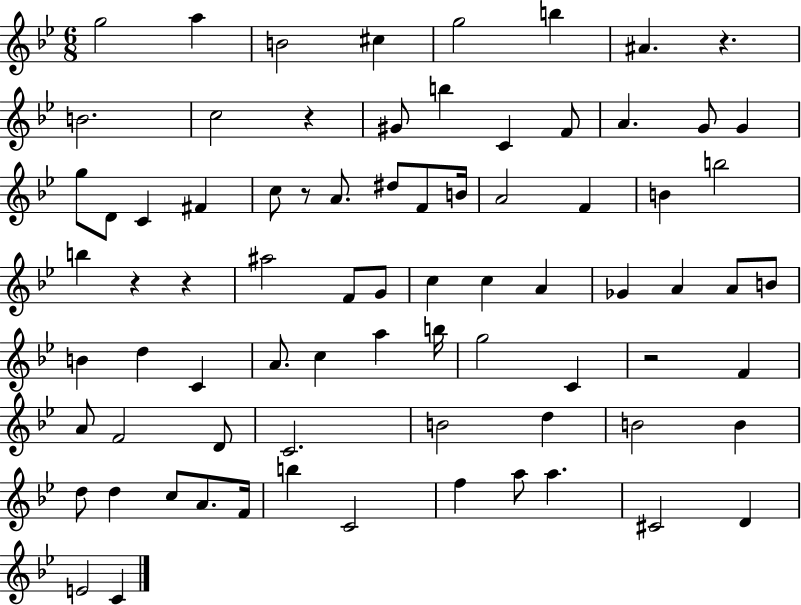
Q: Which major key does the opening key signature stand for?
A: Bb major